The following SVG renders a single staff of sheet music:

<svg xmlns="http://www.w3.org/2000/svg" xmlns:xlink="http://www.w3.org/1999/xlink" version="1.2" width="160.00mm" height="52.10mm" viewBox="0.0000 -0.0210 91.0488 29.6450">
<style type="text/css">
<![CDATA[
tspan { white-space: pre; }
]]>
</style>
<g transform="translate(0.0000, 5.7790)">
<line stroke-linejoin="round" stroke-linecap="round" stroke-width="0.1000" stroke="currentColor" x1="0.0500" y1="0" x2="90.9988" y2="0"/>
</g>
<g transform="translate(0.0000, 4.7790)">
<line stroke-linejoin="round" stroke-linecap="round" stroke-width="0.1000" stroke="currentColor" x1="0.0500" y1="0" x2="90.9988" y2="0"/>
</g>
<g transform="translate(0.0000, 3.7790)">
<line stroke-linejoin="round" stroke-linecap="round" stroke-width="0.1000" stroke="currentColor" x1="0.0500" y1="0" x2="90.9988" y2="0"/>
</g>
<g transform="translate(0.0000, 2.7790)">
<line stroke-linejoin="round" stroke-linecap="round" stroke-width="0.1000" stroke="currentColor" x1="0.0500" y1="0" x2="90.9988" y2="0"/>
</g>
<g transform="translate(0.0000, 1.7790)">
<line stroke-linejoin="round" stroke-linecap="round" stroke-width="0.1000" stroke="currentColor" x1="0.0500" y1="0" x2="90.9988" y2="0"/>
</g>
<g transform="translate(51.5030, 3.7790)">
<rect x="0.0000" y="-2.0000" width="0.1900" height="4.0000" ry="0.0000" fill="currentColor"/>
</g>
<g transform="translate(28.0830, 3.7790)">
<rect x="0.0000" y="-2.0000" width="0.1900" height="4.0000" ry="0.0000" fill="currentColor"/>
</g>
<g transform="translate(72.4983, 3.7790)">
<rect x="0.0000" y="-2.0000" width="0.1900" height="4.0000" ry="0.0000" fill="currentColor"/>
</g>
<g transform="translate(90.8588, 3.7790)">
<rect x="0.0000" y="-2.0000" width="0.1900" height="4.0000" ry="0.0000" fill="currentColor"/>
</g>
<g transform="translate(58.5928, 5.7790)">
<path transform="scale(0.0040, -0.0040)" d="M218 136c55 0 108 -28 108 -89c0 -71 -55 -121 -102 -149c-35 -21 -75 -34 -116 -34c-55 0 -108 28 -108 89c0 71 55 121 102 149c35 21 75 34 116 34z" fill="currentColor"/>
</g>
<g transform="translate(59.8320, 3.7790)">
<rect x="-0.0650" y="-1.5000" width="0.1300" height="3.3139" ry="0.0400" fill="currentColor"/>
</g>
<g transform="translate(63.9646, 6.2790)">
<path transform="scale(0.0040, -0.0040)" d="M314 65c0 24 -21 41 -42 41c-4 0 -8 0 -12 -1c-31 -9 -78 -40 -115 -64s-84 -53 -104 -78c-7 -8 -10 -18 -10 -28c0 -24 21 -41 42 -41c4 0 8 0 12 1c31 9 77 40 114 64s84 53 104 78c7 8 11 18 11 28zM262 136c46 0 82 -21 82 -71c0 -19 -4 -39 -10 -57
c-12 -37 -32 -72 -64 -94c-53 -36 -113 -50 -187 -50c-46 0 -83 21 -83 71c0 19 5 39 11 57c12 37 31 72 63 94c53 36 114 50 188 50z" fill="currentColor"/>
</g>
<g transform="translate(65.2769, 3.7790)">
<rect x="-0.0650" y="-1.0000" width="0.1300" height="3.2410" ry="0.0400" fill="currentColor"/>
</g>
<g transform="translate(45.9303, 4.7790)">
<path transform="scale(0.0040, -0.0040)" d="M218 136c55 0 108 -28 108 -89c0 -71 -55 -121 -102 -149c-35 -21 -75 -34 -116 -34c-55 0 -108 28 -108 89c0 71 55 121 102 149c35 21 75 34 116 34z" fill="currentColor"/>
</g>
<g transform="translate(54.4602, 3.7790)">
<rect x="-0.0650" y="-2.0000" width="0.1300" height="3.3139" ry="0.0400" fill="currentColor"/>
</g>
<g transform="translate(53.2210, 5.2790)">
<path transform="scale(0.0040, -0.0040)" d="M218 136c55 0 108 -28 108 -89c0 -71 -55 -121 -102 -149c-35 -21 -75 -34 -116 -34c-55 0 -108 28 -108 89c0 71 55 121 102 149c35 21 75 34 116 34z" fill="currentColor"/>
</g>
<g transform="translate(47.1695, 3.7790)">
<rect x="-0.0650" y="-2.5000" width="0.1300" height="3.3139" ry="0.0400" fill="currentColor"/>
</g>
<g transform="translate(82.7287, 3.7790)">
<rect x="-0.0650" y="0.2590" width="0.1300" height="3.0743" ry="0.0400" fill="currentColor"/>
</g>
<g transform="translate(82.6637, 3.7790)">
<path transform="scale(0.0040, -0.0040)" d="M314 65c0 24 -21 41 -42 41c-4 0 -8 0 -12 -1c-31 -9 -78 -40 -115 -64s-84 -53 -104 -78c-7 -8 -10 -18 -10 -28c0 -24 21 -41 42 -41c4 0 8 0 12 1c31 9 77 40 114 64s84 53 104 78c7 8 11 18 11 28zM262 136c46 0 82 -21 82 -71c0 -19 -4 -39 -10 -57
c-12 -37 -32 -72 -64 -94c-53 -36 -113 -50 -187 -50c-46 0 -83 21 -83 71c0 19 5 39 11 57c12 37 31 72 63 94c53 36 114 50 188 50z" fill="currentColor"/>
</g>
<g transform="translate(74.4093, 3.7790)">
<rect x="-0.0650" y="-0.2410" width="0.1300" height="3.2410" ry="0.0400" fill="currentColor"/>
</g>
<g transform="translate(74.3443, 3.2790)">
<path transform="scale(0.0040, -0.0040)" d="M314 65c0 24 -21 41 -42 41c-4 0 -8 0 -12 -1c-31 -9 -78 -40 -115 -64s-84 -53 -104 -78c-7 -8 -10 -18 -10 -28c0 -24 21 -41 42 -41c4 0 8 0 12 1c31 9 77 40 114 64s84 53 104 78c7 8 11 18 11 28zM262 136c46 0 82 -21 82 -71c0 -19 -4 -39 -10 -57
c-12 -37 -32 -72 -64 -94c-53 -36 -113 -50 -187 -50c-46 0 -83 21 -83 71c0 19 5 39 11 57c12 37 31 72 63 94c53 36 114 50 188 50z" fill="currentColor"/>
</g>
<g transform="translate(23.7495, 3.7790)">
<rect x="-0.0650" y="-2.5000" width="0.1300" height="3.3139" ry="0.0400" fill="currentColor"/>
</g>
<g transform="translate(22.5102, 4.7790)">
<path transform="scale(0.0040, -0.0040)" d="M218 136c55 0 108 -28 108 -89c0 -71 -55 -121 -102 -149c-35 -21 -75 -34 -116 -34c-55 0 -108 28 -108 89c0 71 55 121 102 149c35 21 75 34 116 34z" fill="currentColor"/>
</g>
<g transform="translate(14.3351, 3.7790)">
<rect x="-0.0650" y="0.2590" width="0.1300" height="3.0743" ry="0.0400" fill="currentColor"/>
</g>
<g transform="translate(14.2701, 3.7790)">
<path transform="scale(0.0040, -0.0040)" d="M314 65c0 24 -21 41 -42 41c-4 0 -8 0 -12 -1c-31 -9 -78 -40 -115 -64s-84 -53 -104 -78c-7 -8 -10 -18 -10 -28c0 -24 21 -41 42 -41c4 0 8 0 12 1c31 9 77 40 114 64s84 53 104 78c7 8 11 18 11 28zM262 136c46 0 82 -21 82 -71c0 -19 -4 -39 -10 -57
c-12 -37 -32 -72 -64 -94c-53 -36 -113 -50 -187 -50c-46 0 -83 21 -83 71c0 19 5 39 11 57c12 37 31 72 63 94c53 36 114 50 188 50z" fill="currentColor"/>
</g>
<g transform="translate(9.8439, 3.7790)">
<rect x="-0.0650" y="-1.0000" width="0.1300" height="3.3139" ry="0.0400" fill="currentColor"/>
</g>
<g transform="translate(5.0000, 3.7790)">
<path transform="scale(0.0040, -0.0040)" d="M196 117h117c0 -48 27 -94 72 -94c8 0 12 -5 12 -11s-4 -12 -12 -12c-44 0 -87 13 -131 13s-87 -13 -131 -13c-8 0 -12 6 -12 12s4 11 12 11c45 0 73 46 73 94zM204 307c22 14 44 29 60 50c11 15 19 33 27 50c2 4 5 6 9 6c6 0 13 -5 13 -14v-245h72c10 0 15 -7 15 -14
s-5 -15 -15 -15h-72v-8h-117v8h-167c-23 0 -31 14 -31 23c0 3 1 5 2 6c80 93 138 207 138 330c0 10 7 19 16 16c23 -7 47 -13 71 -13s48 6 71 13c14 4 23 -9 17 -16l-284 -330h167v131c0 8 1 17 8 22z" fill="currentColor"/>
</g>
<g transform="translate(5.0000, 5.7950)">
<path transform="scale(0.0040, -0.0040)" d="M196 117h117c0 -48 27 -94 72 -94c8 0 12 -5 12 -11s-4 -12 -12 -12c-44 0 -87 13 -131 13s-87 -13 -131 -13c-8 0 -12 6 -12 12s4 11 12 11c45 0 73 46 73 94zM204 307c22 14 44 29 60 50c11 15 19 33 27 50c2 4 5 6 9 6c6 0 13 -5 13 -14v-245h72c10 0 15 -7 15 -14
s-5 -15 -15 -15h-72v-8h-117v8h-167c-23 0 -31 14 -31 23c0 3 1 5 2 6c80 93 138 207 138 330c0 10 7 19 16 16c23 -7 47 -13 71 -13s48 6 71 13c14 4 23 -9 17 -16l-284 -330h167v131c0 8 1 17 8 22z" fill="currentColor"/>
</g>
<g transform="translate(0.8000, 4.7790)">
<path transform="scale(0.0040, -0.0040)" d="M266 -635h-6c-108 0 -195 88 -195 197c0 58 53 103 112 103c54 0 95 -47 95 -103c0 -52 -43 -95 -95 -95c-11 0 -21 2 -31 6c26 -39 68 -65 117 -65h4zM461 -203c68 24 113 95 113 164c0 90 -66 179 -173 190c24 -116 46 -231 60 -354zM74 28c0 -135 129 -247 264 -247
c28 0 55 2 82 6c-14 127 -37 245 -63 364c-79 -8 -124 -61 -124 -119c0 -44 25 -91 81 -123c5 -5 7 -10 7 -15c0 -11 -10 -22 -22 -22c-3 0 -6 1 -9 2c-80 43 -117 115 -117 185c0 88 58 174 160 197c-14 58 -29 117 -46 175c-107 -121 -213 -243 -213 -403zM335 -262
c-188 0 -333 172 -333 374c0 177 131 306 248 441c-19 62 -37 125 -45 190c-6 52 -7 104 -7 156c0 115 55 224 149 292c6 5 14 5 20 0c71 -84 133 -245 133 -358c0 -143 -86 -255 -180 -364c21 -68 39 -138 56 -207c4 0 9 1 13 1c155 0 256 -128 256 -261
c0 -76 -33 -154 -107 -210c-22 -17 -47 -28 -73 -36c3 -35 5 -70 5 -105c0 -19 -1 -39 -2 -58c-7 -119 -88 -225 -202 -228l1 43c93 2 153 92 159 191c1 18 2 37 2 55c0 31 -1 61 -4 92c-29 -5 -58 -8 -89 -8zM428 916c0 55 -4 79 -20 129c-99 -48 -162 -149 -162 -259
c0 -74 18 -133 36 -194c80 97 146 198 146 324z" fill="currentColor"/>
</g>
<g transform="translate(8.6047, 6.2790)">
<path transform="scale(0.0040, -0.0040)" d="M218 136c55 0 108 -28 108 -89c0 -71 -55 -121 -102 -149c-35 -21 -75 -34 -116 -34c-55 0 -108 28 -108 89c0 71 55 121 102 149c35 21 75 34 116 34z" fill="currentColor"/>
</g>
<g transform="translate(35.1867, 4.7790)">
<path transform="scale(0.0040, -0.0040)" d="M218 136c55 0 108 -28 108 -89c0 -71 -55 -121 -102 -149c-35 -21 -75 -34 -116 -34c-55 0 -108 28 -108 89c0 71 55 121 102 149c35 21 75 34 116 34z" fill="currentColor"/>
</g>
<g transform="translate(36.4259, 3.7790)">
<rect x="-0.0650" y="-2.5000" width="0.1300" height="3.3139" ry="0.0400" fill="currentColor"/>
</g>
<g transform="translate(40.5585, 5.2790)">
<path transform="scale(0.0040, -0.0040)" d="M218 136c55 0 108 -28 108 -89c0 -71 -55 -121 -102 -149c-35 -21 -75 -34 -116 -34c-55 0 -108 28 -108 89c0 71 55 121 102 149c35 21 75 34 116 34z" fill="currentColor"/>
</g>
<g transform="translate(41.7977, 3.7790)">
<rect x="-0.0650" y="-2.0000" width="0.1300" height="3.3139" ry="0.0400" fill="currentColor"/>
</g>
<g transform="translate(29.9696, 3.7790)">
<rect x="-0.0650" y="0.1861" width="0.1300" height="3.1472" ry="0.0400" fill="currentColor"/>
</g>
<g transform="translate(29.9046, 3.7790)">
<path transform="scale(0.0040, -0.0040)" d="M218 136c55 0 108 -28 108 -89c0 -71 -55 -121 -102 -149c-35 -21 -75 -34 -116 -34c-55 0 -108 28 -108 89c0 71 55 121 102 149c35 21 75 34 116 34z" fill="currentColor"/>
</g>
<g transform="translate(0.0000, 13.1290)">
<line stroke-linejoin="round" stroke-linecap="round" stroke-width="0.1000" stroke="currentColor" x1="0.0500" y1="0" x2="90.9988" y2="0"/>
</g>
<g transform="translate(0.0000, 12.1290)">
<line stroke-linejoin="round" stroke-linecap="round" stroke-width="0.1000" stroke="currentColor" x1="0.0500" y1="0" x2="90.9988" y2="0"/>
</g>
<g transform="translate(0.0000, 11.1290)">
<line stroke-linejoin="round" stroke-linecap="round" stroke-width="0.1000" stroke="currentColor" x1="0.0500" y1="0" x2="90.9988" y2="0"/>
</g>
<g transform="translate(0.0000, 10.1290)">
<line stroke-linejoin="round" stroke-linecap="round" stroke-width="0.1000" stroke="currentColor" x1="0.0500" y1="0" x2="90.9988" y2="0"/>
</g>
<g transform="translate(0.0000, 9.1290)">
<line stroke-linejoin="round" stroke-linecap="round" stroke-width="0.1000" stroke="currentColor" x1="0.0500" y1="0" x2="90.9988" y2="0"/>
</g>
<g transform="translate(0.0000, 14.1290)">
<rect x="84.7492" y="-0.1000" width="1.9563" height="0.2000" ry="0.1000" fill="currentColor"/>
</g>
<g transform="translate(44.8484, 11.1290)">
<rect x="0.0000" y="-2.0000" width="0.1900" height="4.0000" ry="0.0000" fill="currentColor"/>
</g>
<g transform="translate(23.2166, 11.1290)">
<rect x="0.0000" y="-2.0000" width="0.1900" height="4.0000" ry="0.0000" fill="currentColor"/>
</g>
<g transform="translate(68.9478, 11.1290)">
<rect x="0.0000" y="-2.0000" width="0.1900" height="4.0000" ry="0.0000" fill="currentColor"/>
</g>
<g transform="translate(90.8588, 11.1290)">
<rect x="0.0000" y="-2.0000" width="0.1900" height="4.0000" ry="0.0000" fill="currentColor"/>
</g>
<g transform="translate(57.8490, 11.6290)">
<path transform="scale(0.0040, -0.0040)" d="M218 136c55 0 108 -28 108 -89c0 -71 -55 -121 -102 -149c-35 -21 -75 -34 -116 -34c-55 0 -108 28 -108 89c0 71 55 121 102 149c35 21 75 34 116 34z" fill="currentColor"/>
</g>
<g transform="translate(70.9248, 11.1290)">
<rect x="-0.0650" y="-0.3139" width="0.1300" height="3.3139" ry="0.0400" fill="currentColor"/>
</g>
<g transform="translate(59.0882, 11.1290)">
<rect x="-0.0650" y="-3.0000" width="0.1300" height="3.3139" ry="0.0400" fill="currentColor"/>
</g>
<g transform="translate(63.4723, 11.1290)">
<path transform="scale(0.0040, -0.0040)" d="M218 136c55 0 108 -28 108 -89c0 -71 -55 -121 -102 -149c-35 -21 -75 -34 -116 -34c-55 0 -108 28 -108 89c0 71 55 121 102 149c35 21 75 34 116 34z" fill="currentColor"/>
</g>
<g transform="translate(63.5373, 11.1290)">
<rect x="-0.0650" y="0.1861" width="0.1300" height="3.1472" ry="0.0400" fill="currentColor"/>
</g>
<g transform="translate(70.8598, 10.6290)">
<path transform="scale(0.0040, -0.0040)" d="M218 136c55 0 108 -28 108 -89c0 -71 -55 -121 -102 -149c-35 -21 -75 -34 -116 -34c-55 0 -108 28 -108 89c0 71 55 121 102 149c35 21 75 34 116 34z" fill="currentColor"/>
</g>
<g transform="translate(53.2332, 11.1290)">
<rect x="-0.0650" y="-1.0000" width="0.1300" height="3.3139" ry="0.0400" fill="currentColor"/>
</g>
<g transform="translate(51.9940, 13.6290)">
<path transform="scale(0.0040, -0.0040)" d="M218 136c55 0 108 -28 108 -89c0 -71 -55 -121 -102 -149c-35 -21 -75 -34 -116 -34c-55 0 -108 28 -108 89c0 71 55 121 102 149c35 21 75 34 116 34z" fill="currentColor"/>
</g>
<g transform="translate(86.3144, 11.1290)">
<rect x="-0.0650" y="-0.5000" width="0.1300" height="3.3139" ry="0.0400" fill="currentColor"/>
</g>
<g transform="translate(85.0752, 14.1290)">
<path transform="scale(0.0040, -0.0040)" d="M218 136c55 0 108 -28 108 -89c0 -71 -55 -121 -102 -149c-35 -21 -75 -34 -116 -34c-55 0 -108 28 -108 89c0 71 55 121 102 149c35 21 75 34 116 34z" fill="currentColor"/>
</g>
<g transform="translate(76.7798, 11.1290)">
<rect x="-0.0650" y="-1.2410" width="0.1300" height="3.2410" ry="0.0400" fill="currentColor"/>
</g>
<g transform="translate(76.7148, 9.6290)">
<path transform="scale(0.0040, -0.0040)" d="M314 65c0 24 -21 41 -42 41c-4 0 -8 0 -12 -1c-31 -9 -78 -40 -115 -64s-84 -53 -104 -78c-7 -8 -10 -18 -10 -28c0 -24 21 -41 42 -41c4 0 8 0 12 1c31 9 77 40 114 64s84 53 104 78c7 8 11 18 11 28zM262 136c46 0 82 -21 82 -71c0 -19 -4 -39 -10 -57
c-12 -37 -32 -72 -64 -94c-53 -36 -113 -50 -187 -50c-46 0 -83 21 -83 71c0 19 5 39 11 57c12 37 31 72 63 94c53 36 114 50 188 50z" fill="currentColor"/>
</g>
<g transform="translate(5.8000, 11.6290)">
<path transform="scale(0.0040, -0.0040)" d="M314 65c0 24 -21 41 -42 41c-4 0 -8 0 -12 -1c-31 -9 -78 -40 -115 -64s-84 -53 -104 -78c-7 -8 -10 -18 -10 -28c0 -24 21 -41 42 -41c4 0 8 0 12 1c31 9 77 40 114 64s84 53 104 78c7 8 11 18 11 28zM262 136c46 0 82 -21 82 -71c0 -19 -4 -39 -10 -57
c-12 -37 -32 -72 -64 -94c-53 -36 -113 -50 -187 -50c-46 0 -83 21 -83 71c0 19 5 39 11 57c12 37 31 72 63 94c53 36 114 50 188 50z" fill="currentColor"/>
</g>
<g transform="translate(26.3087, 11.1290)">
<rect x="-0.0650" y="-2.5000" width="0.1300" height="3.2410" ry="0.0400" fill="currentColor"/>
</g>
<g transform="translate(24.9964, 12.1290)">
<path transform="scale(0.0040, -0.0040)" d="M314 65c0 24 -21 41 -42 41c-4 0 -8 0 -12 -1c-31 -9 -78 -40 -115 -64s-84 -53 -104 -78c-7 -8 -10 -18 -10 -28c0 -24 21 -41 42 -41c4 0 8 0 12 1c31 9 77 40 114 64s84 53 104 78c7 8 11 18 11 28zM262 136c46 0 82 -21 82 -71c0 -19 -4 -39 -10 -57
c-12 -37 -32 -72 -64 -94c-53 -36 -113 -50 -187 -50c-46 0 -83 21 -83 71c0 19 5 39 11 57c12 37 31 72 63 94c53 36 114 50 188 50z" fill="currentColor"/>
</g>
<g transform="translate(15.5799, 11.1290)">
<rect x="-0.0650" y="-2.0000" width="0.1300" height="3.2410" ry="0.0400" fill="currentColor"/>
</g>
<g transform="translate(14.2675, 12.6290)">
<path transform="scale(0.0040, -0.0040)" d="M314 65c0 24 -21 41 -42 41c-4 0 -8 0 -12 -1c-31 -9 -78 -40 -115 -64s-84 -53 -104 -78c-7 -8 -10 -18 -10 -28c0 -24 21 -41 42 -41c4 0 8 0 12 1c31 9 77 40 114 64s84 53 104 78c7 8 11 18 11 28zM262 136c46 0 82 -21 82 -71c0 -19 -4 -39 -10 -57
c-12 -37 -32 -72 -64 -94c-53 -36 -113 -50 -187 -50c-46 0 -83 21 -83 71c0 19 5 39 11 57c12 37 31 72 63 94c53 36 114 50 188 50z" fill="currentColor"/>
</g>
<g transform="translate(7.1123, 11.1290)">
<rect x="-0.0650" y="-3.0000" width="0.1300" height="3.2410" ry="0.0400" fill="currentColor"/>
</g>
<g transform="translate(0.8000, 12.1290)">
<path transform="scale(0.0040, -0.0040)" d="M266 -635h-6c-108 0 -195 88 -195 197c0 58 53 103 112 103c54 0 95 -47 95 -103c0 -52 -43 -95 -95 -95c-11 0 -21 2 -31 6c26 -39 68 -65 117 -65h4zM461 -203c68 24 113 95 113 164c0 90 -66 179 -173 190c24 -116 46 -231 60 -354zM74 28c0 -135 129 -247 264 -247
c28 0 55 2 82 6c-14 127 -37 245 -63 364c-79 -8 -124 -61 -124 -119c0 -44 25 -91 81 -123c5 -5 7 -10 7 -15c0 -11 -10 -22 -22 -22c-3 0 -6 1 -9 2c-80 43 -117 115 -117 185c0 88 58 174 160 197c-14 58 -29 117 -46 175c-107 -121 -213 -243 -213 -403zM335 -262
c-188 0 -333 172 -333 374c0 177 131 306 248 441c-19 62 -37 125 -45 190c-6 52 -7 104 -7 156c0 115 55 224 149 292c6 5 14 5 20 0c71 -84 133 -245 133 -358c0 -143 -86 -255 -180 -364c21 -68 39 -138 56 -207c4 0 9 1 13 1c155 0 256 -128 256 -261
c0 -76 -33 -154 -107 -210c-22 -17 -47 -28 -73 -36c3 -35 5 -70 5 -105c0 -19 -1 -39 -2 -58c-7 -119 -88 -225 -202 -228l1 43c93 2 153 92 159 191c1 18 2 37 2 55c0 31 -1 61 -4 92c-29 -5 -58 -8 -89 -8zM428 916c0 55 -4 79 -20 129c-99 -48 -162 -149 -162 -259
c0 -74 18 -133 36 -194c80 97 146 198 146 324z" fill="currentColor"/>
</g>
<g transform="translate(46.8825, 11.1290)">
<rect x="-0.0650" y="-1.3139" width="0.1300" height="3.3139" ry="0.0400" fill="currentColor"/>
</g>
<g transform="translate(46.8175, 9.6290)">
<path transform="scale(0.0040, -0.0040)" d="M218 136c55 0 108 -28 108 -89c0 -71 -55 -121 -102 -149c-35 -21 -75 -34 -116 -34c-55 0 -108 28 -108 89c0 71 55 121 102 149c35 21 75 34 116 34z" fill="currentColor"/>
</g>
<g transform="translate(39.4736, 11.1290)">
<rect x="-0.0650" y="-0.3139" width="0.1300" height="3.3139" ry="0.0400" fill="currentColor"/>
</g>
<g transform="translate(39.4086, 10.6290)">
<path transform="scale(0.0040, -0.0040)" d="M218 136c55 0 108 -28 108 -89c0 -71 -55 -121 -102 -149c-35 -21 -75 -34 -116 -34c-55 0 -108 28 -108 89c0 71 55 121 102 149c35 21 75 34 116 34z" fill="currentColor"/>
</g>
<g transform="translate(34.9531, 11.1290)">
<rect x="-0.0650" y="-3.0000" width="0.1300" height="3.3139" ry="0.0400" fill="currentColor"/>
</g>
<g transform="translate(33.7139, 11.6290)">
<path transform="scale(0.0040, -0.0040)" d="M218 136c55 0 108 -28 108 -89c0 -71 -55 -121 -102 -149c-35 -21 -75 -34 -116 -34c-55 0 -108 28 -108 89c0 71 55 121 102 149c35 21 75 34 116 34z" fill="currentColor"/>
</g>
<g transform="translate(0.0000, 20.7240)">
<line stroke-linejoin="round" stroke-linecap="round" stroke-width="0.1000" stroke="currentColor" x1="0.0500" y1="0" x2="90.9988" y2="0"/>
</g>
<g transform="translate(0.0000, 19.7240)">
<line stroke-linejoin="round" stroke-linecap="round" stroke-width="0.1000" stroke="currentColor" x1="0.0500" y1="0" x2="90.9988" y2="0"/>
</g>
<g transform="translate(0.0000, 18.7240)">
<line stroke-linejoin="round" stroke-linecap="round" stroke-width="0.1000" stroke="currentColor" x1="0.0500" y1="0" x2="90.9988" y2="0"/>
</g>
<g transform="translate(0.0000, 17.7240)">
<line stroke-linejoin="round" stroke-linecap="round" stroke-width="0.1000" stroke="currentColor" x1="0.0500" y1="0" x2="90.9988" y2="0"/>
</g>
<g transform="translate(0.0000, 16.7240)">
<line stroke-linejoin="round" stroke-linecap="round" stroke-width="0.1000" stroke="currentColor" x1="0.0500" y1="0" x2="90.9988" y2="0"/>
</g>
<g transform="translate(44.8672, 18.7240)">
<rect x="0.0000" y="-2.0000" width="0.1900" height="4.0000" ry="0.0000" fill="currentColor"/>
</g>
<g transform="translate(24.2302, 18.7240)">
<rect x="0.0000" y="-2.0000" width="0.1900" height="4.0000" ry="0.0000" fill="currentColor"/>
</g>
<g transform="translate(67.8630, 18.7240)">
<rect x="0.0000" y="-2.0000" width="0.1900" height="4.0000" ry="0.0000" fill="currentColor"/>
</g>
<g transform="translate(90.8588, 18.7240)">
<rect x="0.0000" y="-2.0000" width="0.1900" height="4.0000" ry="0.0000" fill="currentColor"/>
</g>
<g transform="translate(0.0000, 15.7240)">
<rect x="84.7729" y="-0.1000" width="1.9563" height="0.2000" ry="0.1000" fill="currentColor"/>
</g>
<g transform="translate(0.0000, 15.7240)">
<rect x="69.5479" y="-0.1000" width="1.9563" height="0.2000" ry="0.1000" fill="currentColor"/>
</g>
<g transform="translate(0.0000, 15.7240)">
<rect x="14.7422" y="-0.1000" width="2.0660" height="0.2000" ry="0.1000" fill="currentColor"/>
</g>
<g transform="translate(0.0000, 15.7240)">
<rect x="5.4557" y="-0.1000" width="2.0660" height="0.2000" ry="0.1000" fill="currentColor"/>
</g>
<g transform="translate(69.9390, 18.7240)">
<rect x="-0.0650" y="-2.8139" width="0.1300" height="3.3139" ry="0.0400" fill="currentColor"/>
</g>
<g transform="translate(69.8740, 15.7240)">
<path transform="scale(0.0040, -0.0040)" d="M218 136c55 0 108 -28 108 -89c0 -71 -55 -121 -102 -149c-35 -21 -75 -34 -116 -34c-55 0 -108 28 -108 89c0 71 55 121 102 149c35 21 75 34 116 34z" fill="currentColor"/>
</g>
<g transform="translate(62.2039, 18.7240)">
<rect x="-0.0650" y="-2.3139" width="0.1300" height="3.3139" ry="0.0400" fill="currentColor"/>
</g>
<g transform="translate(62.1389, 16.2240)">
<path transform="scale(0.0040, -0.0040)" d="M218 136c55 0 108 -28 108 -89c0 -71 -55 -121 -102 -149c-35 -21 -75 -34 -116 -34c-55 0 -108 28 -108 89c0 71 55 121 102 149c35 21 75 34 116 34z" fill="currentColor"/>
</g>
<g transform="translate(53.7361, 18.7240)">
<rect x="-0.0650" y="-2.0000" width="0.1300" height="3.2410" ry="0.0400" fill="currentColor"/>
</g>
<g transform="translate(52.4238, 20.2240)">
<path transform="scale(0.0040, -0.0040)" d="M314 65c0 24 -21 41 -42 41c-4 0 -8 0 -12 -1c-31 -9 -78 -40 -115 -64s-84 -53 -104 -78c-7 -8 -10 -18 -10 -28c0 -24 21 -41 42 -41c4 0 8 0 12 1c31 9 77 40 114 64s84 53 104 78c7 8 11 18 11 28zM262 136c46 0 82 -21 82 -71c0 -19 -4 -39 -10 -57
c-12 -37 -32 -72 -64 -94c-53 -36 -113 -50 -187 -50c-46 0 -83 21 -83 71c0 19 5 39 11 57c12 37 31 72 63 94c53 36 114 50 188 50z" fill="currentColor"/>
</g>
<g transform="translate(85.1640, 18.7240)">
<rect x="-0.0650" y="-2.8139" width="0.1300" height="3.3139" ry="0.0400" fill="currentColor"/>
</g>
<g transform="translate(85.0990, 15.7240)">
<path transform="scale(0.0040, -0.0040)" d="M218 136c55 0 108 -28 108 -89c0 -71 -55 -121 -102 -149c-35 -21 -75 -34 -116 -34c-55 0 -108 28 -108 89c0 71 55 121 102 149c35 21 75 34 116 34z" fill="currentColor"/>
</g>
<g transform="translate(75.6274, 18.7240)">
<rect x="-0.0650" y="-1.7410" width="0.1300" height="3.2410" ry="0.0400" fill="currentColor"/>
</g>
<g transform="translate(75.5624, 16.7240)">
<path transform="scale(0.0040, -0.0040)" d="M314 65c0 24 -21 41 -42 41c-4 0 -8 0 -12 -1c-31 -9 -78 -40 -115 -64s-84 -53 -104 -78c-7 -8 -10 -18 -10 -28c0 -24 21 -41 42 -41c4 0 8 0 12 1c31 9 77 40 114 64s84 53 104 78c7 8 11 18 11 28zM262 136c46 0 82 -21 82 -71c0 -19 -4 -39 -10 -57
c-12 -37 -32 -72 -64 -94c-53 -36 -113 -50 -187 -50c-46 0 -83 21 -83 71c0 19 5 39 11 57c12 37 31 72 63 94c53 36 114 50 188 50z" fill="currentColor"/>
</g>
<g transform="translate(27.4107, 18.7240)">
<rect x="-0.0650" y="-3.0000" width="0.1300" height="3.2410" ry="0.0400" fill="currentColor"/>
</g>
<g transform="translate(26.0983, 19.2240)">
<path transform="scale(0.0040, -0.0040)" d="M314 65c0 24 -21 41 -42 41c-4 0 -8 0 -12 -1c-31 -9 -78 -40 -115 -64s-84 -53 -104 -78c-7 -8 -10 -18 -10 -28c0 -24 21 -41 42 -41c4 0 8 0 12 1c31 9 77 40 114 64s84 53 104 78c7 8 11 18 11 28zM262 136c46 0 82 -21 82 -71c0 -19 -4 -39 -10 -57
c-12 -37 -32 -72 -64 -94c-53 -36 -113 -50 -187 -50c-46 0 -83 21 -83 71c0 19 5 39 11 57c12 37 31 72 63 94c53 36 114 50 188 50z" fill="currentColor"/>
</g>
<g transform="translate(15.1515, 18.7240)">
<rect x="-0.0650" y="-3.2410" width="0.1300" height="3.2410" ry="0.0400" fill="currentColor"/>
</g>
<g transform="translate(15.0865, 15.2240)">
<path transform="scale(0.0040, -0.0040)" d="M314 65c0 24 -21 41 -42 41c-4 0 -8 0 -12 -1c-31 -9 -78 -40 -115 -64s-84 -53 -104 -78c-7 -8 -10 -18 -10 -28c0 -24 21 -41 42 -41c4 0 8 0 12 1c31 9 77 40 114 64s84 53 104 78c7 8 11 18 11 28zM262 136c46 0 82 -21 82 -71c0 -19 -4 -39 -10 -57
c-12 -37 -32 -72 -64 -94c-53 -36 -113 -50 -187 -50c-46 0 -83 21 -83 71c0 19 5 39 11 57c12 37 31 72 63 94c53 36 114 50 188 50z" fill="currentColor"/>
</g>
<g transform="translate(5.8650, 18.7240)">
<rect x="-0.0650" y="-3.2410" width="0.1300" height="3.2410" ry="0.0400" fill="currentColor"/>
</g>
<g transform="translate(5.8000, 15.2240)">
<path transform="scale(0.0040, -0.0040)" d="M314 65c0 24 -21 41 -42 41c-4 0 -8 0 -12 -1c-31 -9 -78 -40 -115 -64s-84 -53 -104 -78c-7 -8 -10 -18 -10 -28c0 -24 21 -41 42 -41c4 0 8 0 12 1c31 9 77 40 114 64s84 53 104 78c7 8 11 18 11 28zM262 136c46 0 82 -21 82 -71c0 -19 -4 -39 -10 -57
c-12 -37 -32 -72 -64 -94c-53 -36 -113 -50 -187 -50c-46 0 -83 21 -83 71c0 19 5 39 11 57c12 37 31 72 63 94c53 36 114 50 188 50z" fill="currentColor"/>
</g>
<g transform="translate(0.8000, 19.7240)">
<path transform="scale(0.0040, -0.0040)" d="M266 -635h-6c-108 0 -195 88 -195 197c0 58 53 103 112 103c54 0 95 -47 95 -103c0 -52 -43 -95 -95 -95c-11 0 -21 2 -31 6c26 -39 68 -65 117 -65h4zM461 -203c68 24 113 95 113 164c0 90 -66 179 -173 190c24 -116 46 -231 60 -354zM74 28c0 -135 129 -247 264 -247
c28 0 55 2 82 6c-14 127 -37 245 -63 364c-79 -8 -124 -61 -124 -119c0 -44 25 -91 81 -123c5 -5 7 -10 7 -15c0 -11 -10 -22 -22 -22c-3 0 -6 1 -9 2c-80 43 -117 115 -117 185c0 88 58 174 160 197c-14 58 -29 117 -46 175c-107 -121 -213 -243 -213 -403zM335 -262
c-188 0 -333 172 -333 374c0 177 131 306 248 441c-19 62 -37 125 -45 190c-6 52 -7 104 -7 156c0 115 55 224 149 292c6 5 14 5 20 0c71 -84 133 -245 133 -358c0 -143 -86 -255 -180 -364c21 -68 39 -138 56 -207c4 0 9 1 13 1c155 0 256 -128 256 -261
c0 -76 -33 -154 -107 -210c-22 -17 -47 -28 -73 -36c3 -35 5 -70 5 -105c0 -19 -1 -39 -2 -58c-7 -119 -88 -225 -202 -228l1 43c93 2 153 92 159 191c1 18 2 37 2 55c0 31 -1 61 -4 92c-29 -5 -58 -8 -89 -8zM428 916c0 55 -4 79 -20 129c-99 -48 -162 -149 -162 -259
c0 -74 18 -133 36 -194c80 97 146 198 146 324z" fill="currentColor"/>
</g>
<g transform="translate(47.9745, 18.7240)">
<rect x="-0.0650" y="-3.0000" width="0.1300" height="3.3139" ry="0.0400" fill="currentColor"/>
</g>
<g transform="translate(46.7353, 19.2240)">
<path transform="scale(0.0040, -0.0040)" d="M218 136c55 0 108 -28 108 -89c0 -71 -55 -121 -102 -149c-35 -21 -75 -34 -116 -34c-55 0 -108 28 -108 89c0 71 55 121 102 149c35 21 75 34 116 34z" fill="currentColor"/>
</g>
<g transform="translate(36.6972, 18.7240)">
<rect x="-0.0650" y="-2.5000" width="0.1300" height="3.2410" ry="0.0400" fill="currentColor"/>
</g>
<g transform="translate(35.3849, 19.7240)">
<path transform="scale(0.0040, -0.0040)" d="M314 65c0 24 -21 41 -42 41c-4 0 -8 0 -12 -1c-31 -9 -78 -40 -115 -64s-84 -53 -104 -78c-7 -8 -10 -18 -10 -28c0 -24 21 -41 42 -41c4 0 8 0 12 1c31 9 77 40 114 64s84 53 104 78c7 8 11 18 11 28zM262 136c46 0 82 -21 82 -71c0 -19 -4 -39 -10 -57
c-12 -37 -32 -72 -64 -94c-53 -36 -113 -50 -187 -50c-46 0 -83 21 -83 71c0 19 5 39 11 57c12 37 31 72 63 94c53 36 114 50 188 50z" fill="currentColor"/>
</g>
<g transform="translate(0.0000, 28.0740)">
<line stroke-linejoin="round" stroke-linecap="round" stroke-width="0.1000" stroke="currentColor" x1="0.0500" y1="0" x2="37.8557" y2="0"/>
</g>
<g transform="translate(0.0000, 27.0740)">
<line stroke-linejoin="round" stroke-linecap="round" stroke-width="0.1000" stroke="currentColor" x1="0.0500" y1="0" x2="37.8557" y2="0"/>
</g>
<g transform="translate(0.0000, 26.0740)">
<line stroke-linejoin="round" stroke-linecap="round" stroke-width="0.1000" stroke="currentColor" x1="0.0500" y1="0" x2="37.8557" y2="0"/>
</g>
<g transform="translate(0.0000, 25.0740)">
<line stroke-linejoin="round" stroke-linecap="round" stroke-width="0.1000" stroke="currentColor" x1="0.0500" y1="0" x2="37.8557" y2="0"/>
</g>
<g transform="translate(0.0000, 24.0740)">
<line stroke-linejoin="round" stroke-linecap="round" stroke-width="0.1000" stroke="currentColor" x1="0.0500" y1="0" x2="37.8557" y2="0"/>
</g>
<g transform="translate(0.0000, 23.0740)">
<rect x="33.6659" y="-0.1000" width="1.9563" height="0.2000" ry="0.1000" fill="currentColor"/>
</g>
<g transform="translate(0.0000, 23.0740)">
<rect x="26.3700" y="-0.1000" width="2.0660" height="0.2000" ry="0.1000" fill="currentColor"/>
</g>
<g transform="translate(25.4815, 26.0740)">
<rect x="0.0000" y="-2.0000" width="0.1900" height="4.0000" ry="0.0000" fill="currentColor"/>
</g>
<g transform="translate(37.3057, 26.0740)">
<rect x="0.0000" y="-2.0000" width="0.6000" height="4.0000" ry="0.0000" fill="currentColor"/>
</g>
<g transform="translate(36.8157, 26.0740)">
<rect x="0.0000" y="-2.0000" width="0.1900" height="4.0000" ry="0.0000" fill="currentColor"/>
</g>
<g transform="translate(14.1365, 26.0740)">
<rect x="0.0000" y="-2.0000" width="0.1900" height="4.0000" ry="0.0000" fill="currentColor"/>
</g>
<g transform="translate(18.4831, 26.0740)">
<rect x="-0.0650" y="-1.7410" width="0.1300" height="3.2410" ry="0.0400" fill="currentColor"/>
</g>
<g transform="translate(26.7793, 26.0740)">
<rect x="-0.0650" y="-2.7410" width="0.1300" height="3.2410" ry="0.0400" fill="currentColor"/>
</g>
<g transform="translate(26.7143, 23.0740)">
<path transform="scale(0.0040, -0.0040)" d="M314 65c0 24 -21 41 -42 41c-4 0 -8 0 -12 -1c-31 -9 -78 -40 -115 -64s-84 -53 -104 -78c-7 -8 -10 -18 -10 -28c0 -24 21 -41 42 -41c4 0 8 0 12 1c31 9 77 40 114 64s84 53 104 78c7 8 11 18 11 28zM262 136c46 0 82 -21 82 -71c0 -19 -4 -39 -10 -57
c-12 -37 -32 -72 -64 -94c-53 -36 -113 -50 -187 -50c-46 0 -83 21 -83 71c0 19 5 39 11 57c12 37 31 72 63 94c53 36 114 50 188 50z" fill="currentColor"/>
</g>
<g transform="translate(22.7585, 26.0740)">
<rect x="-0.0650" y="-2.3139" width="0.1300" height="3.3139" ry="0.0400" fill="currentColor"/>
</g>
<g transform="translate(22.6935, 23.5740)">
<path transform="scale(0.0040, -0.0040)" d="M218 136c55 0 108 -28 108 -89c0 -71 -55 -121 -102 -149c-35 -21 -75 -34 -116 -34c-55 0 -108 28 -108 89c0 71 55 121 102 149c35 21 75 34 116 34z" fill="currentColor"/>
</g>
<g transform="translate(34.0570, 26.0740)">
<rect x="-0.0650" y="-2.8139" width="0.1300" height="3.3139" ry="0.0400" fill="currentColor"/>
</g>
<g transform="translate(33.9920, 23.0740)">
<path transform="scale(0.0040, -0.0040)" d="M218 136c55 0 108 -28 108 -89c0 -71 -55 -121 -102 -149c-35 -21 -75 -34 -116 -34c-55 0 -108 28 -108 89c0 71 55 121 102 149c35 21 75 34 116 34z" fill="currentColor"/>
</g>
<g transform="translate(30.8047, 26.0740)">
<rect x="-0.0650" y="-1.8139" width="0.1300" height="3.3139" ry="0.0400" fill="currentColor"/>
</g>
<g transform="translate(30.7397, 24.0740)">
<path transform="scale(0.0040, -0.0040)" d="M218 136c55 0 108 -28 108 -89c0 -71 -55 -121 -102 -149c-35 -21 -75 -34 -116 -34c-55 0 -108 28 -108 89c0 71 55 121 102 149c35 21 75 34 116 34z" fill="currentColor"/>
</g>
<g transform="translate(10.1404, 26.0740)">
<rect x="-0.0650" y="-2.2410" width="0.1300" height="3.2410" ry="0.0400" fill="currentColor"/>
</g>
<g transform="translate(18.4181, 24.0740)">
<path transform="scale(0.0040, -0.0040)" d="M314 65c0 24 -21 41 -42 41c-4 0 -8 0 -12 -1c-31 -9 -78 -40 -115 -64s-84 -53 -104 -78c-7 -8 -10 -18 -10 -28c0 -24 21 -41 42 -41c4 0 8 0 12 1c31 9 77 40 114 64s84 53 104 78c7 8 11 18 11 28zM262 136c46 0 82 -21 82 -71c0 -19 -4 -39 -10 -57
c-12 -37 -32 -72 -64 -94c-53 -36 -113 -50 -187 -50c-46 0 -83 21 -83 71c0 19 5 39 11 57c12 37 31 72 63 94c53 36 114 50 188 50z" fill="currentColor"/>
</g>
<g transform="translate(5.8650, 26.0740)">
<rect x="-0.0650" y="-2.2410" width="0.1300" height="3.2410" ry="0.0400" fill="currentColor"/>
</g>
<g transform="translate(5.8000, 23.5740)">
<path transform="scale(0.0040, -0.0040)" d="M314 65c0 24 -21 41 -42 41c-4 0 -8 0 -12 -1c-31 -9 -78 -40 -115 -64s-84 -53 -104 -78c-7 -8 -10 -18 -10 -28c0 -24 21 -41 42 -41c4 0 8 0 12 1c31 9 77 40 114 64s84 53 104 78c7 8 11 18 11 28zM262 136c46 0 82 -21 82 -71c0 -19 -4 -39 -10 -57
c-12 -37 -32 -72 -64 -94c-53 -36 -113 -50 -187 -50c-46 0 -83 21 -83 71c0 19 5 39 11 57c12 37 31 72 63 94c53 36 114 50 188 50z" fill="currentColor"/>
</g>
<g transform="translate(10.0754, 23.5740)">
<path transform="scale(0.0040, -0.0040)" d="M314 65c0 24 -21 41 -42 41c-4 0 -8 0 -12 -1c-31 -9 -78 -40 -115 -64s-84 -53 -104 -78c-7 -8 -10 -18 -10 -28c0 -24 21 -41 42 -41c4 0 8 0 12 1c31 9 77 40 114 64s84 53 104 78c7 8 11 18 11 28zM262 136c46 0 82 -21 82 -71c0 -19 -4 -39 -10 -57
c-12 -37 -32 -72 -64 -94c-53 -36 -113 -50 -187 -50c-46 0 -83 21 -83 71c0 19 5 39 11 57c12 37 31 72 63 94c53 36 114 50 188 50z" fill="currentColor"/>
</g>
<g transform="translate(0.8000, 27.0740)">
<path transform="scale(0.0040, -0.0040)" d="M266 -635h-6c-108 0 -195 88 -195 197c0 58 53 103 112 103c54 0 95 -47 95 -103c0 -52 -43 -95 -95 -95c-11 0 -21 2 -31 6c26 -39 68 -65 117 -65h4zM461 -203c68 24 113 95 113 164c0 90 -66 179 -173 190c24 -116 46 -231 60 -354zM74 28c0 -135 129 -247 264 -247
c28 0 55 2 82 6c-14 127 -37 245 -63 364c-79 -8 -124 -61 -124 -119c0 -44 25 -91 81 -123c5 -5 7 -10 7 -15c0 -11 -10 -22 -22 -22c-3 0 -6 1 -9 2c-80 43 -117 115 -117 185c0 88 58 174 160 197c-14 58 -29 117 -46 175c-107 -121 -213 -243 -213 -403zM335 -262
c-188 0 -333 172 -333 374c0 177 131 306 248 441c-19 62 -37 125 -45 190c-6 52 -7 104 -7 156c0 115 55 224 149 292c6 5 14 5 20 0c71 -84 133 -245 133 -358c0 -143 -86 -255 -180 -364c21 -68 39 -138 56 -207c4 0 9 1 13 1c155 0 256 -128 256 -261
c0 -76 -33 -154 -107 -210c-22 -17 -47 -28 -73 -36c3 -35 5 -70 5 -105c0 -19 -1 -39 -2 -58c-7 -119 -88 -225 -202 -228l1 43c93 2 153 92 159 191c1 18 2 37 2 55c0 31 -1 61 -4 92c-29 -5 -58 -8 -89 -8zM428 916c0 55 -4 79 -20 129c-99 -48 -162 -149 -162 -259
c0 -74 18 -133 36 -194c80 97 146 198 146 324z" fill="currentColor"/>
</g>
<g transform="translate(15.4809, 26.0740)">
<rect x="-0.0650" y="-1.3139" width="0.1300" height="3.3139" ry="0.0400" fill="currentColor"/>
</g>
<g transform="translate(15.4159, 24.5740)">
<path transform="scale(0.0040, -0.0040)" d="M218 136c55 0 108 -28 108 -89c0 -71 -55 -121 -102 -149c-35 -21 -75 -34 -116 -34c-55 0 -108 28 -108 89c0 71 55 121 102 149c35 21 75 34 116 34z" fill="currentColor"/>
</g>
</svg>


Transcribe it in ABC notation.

X:1
T:
M:4/4
L:1/8
K:C
D2 B4 G2 | B2 G2 F2 G2 | F2 E2 D4 | c4 B4 |
A4 F4 | G4 A2 c2 | e2 D2 A2 B2 | c2 e4 C2 |
b4 b4 | A4 G4 | A2 F4 g2 | a2 f4 a2 |
g4 g4 | e2 f4 g2 | a4 f2 a2 |]